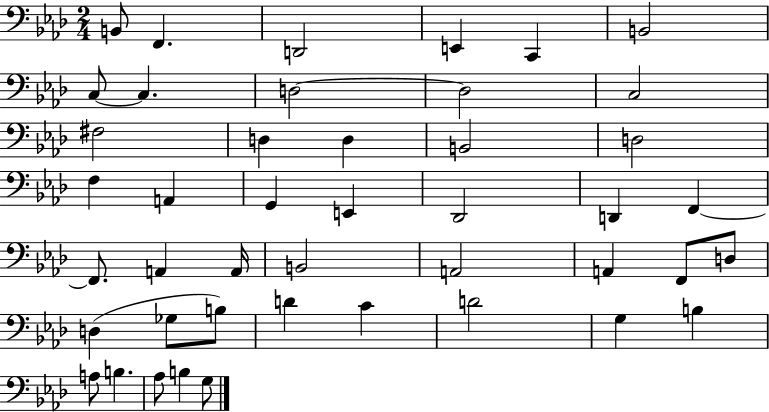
X:1
T:
M:2/4
L:1/8
K:Ab clef=bass
=B,, F,,3 | =D,,4 | =E,,2 C,,2 | =B,,4 |
C,- C,3 | =D,4- | =D,4 | C,4 |
^F,4 | =D,2 =D,2 | =B,,4 | =D,4 |
F,2 =A,,2 | G,,2 =E,,2 | D,,4 | =D,,2 F,,2- |
F,,3/2 =A,,2 =A,,/2 | =B,,4 | =A,,4 | =A,,2 F,, =D, |
(=D,2 _G, =B,) | =D2 C2 | =D4 | G,2 =B,2 |
=A, =B,3 | A, =B,2 G, |]